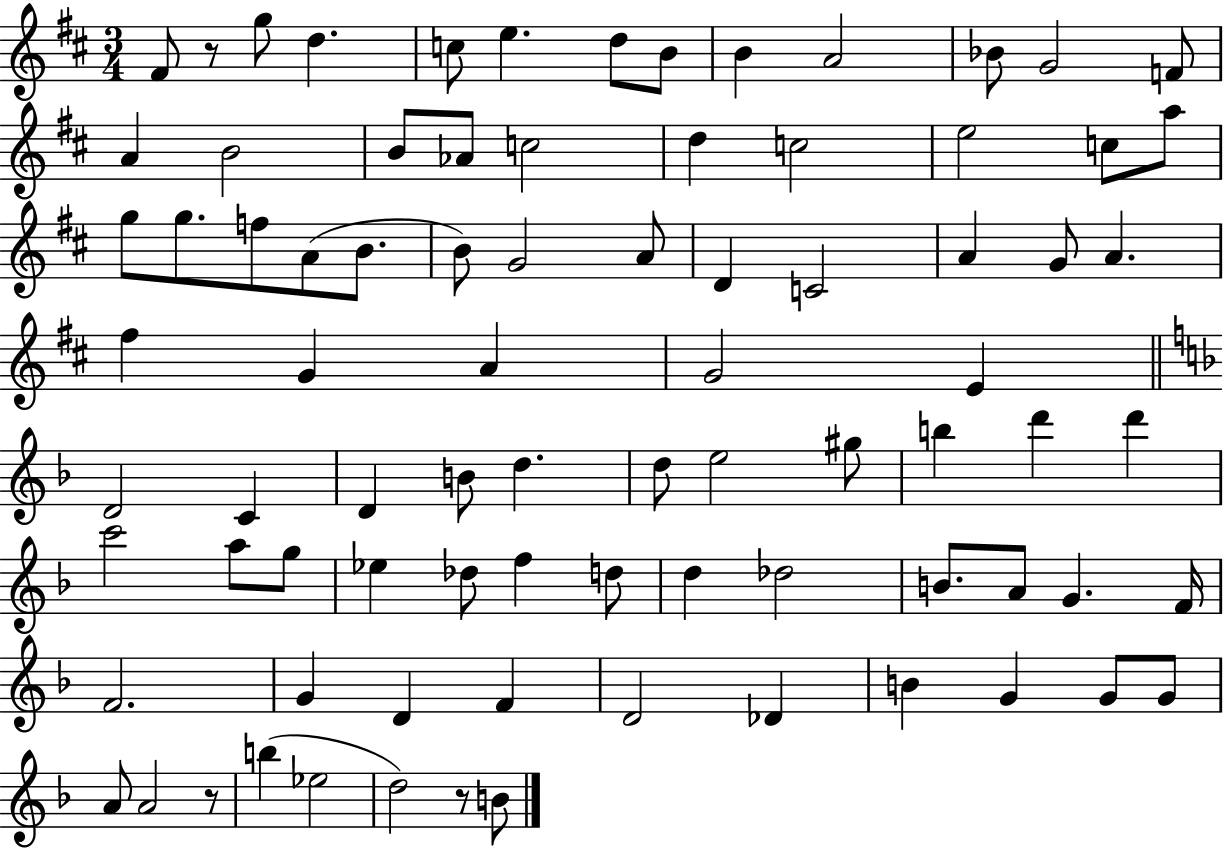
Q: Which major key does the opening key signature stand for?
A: D major